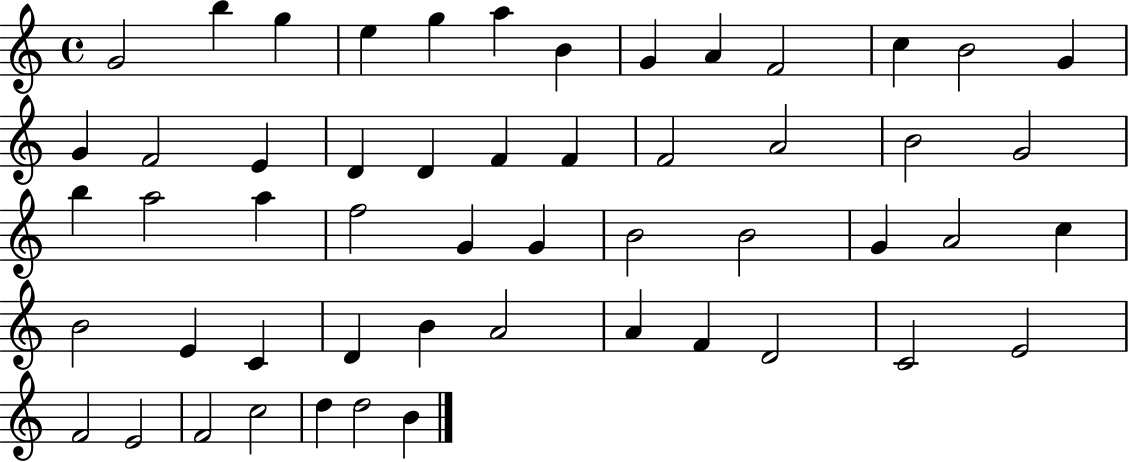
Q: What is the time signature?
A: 4/4